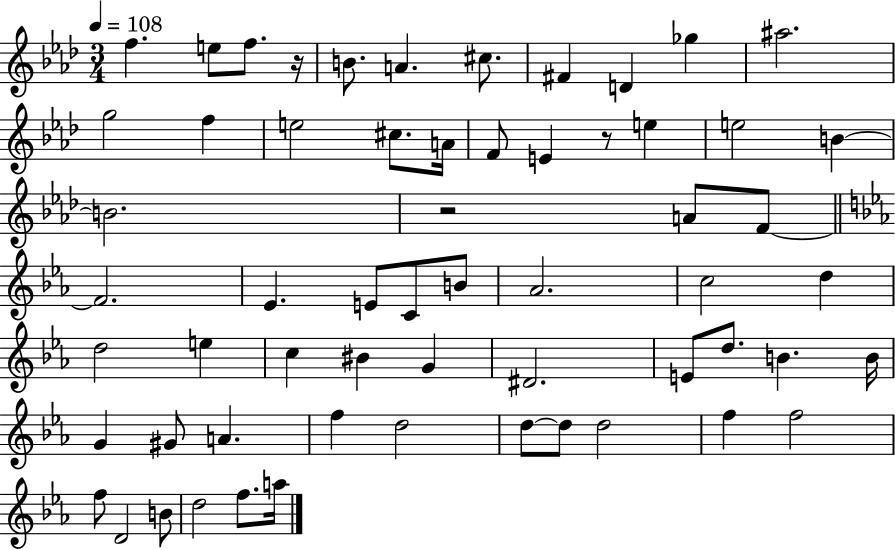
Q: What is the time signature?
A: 3/4